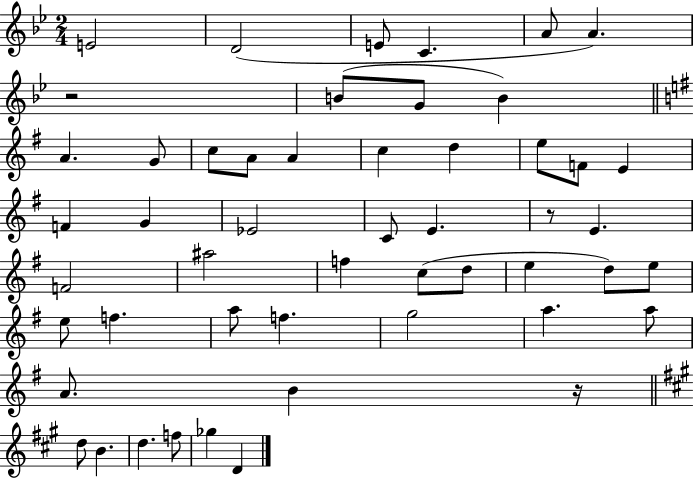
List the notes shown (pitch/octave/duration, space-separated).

E4/h D4/h E4/e C4/q. A4/e A4/q. R/h B4/e G4/e B4/q A4/q. G4/e C5/e A4/e A4/q C5/q D5/q E5/e F4/e E4/q F4/q G4/q Eb4/h C4/e E4/q. R/e E4/q. F4/h A#5/h F5/q C5/e D5/e E5/q D5/e E5/e E5/e F5/q. A5/e F5/q. G5/h A5/q. A5/e A4/e. B4/q R/s D5/e B4/q. D5/q. F5/e Gb5/q D4/q